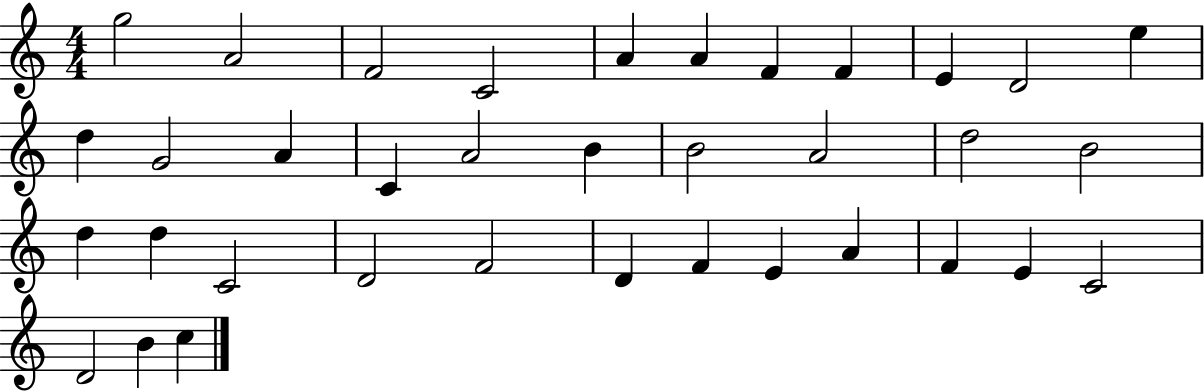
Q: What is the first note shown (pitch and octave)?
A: G5